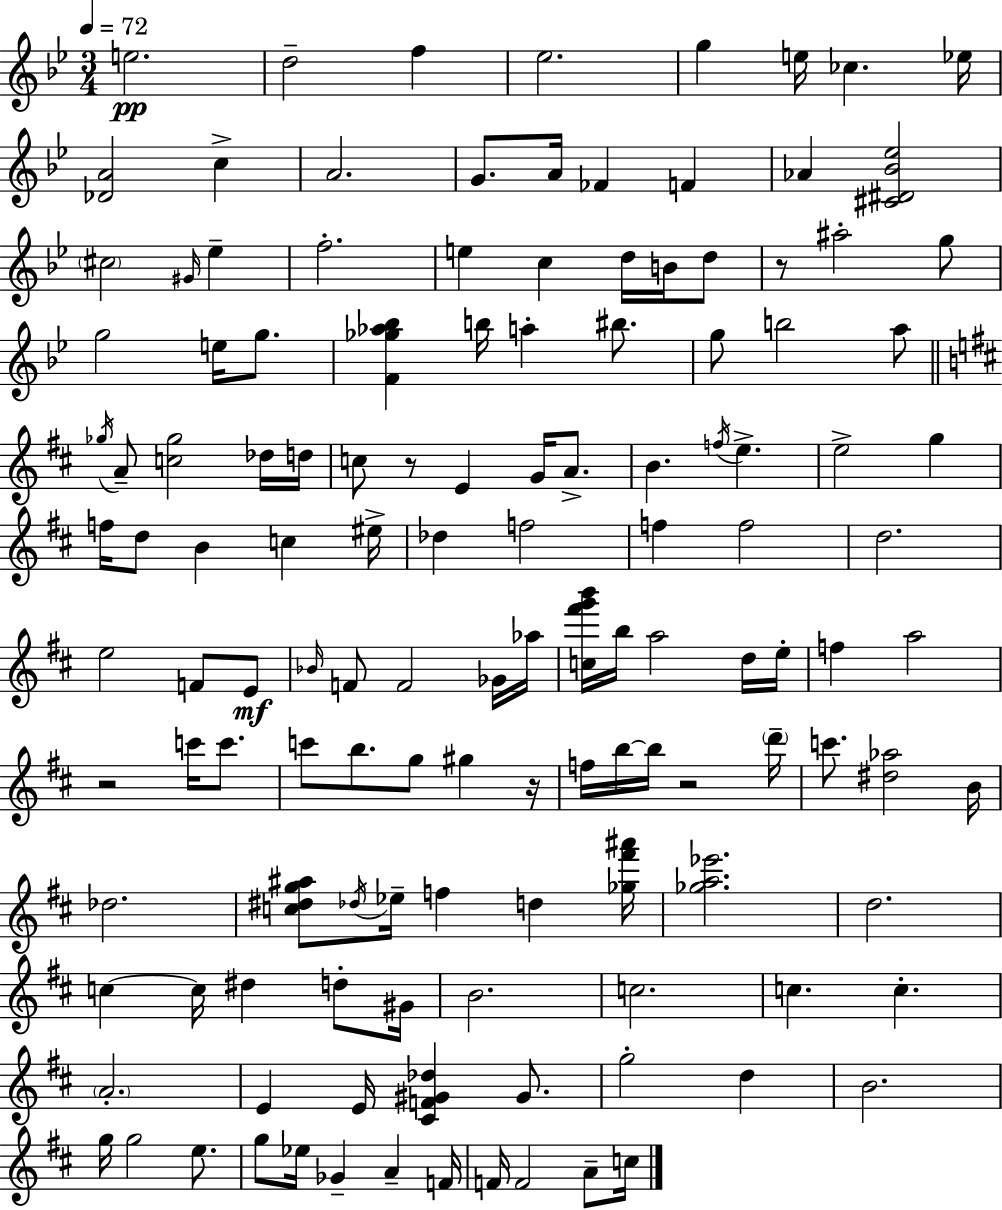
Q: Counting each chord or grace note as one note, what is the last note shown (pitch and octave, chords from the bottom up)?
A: C5